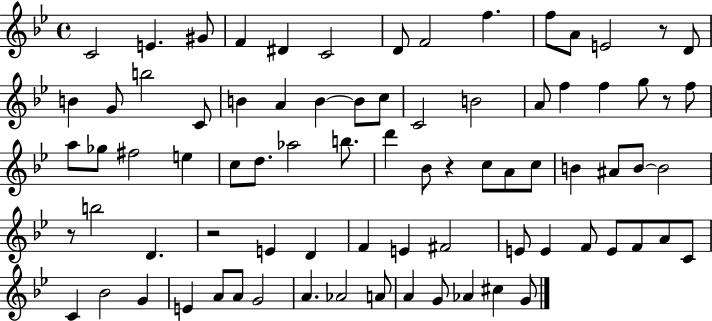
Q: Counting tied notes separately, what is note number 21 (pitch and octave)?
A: B4